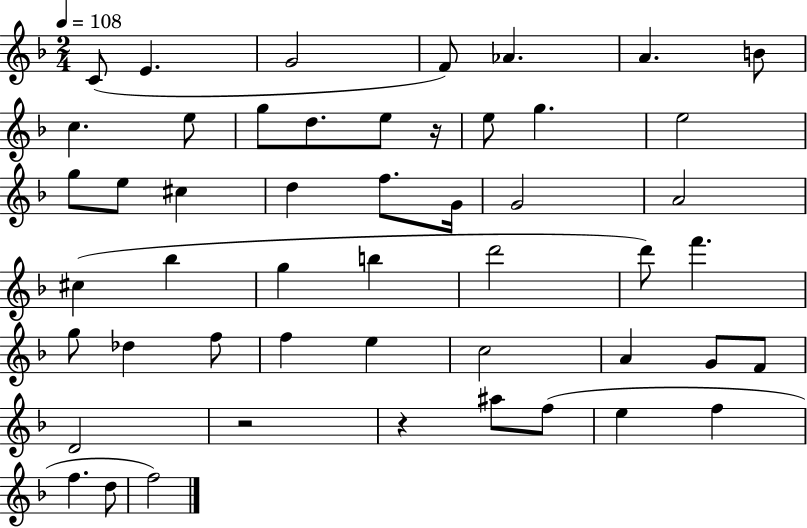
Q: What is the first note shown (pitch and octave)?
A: C4